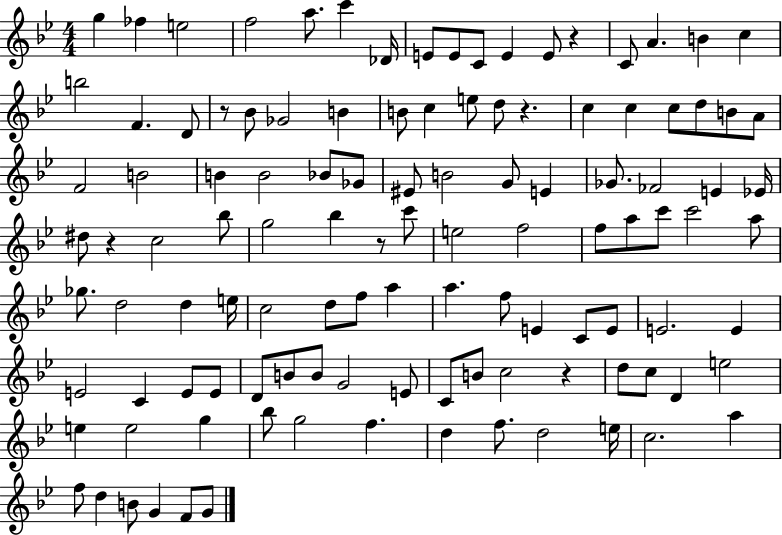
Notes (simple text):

G5/q Fb5/q E5/h F5/h A5/e. C6/q Db4/s E4/e E4/e C4/e E4/q E4/e R/q C4/e A4/q. B4/q C5/q B5/h F4/q. D4/e R/e Bb4/e Gb4/h B4/q B4/e C5/q E5/e D5/e R/q. C5/q C5/q C5/e D5/e B4/e A4/e F4/h B4/h B4/q B4/h Bb4/e Gb4/e E#4/e B4/h G4/e E4/q Gb4/e. Fb4/h E4/q Eb4/s D#5/e R/q C5/h Bb5/e G5/h Bb5/q R/e C6/e E5/h F5/h F5/e A5/e C6/e C6/h A5/e Gb5/e. D5/h D5/q E5/s C5/h D5/e F5/e A5/q A5/q. F5/e E4/q C4/e E4/e E4/h. E4/q E4/h C4/q E4/e E4/e D4/e B4/e B4/e G4/h E4/e C4/e B4/e C5/h R/q D5/e C5/e D4/q E5/h E5/q E5/h G5/q Bb5/e G5/h F5/q. D5/q F5/e. D5/h E5/s C5/h. A5/q F5/e D5/q B4/e G4/q F4/e G4/e